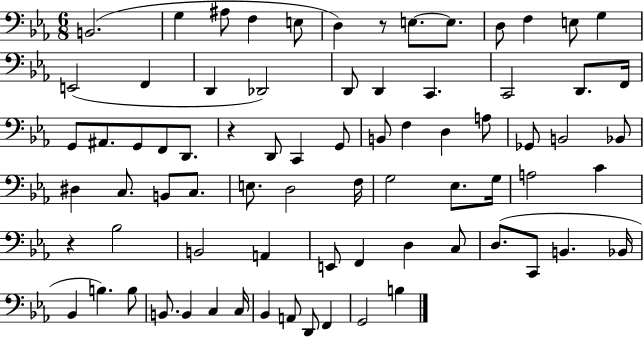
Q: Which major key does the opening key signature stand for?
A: Eb major